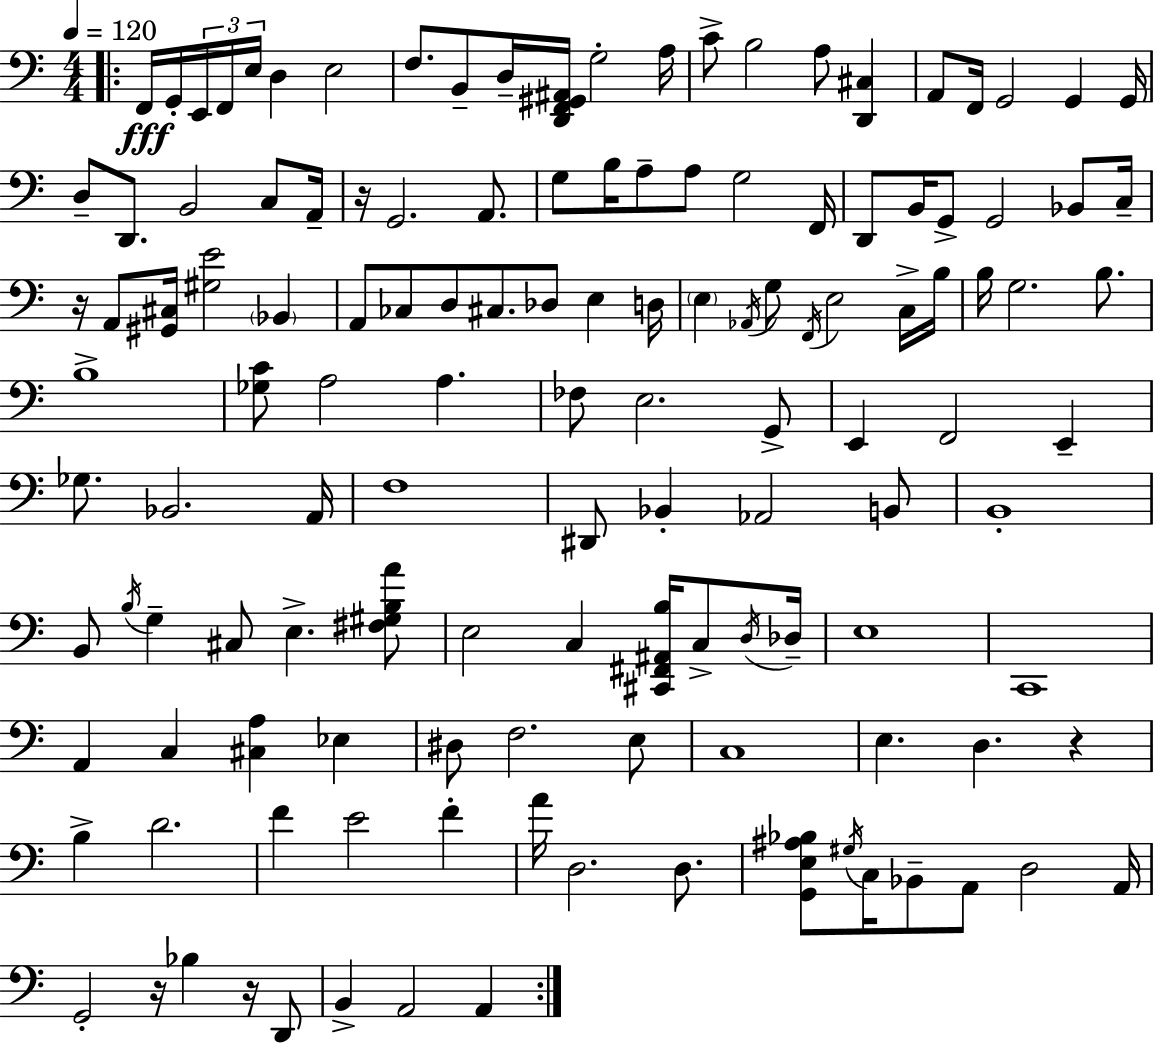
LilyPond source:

{
  \clef bass
  \numericTimeSignature
  \time 4/4
  \key c \major
  \tempo 4 = 120
  \repeat volta 2 { \bar ".|:" f,16\fff g,16-. \tuplet 3/2 { e,16 f,16 e16 } d4 e2 | f8. b,8-- d16-- <d, f, gis, ais,>16 g2-. a16 | c'8-> b2 a8 <d, cis>4 | a,8 f,16 g,2 g,4 g,16 | \break d8-- d,8. b,2 c8 a,16-- | r16 g,2. a,8. | g8 b16 a8-- a8 g2 f,16 | d,8 b,16 g,8-> g,2 bes,8 c16-- | \break r16 a,8 <gis, cis>16 <gis e'>2 \parenthesize bes,4 | a,8 ces8 d8 cis8. des8 e4 d16 | \parenthesize e4 \acciaccatura { aes,16 } g8 \acciaccatura { f,16 } e2 c16-> b16 | b16 g2. b8. | \break b1-> | <ges c'>8 a2 a4. | fes8 e2. g,8-> | e,4 f,2 e,4-- | \break ges8. bes,2. a,16 | f1 | dis,8 bes,4-. aes,2 b,8 | b,1-. | \break b,8 \acciaccatura { b16 } g4-- cis8 e4.-> <fis gis b a'>8 | e2 c4 <cis, fis, ais, b>16 c8-> \acciaccatura { d16 } des16-- | e1 | c,1 | \break a,4 c4 <cis a>4 ees4 | dis8 f2. e8 | c1 | e4. d4. r4 | \break b4-> d'2. | f'4 e'2 f'4-. | a'16 d2. d8. | <g, e ais bes>8 \acciaccatura { gis16 } c16 bes,8-- a,8 d2 a,16 | \break g,2-. r16 bes4 r16 d,8 | b,4-> a,2 a,4 | }
}